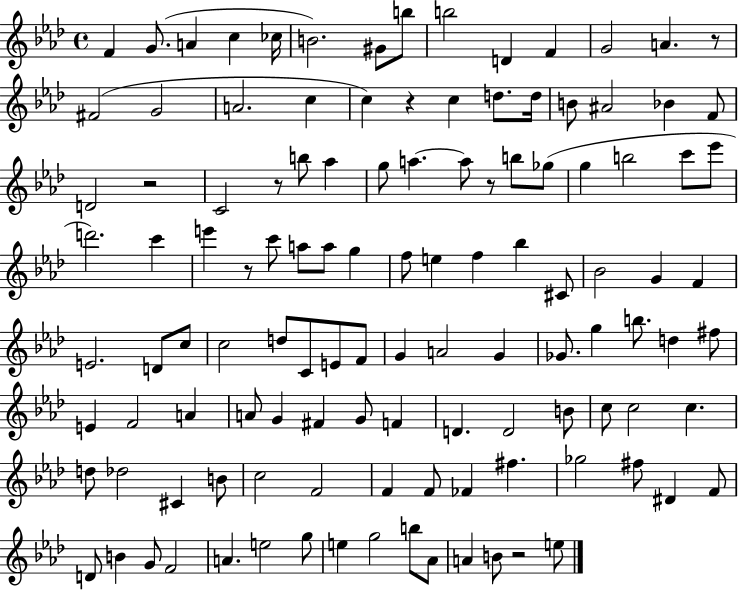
X:1
T:
M:C
L:1/8
K:Ab
F2 (G3/2 =A2 c2 _c/2 | =B6) ^G =b | =b4 =D2 F2 | G4 =A3 z |
(^F4 G4 | =A6 c2 | c2) z2 c2 =d3/2 =d/2 | =B ^A4 _B2 F |
=D4 z4 | C4 z =b a2 | g =a3- =a z =b (_g | g2 =b4 c' e' |
=d'6) c'2 | =e'2 z c' =a =a g2 | f =e2 f2 b2 ^C | B4 G2 F2 |
=E6 =D c | c4 =d C =E F | G2 =A4 G2 | _G3/2 =g2 =b3/2 =d2 ^f |
=E2 F4 =A2 | =A G2 ^F2 G =F2 | =D3 =D4 =B | c c4 c3 |
=d _d4 ^C2 =B | c4 F4 | F2 F _F2 ^f3 | _g4 ^f ^D2 =F |
=D =B2 G F4 | =A3 =e4 g | =e2 g4 =b A | =A2 =B z4 =e |]